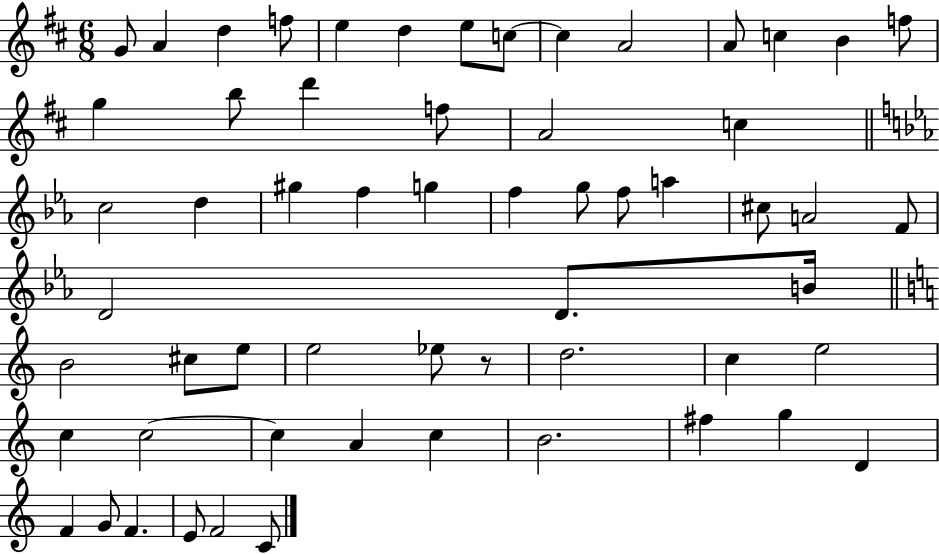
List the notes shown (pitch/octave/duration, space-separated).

G4/e A4/q D5/q F5/e E5/q D5/q E5/e C5/e C5/q A4/h A4/e C5/q B4/q F5/e G5/q B5/e D6/q F5/e A4/h C5/q C5/h D5/q G#5/q F5/q G5/q F5/q G5/e F5/e A5/q C#5/e A4/h F4/e D4/h D4/e. B4/s B4/h C#5/e E5/e E5/h Eb5/e R/e D5/h. C5/q E5/h C5/q C5/h C5/q A4/q C5/q B4/h. F#5/q G5/q D4/q F4/q G4/e F4/q. E4/e F4/h C4/e